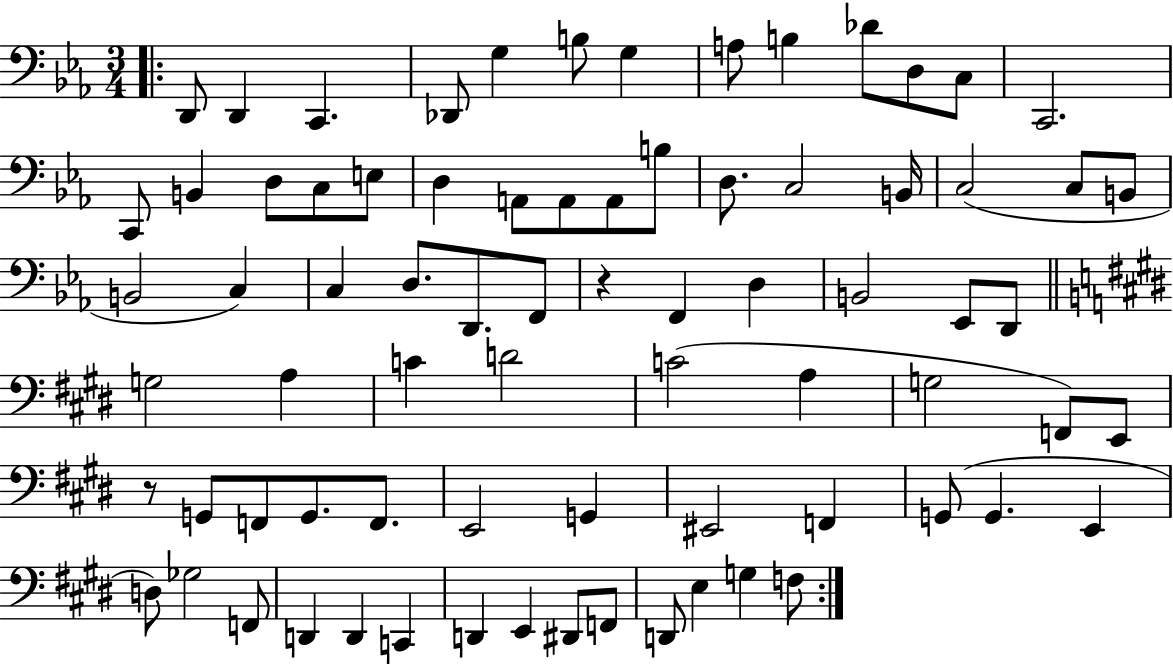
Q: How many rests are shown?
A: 2